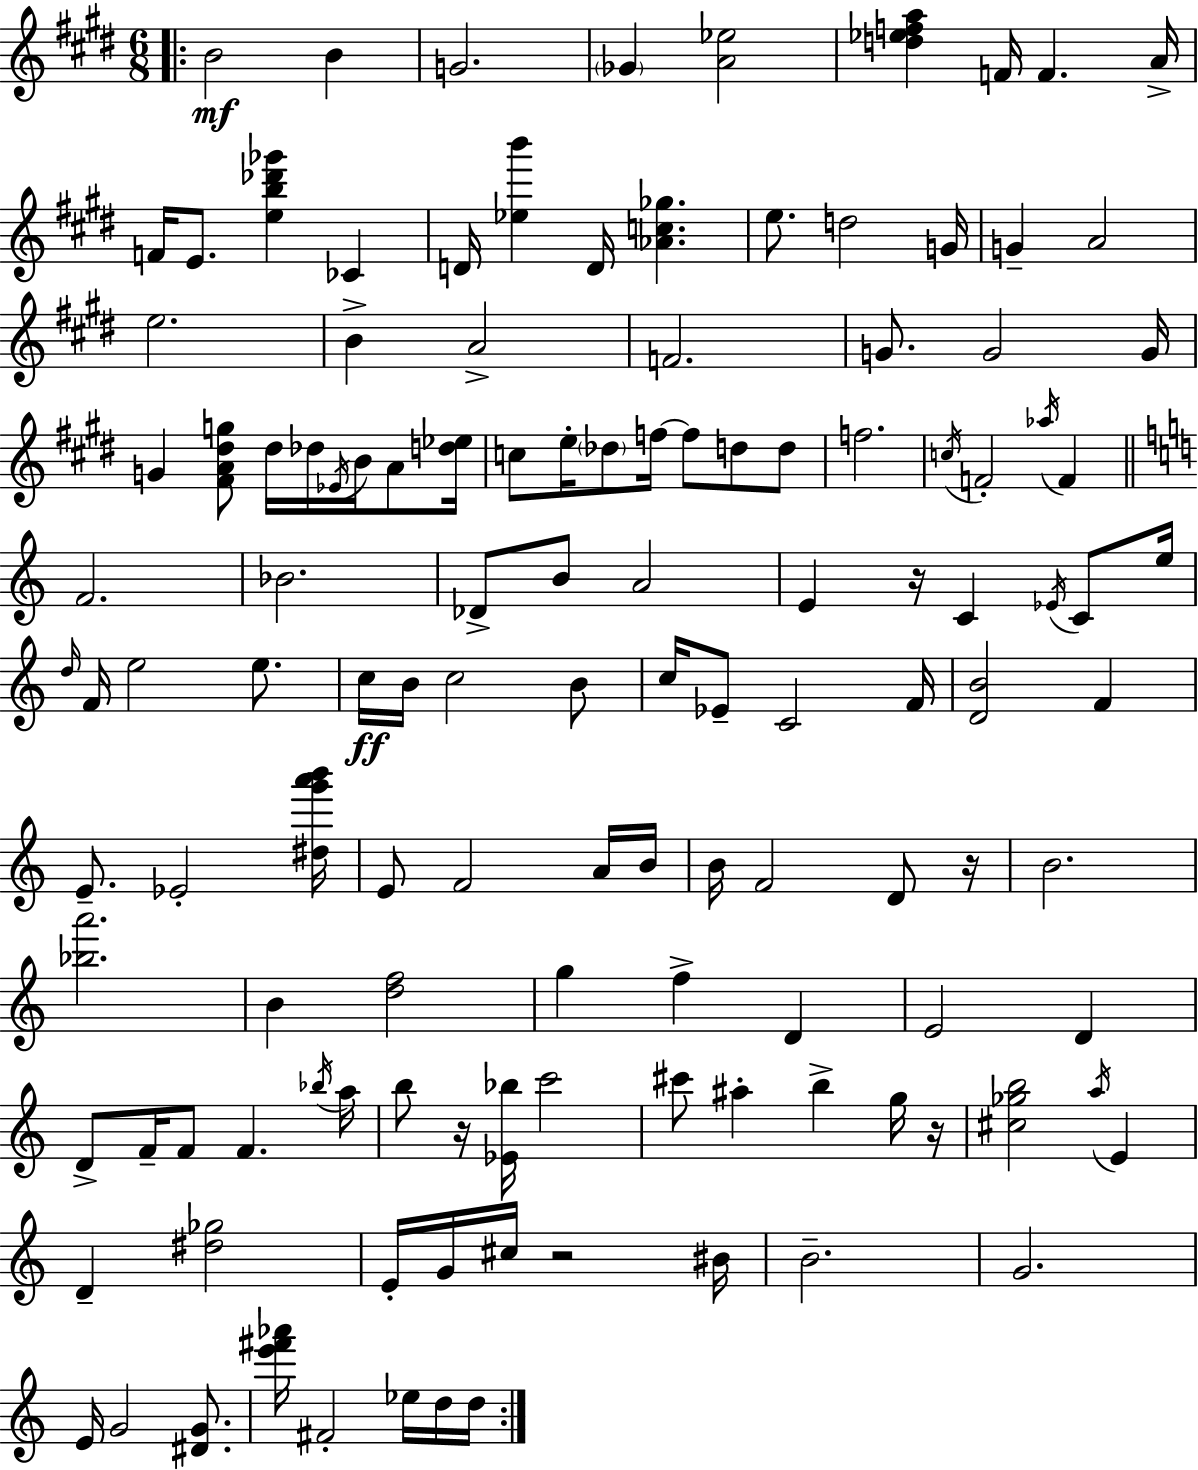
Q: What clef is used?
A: treble